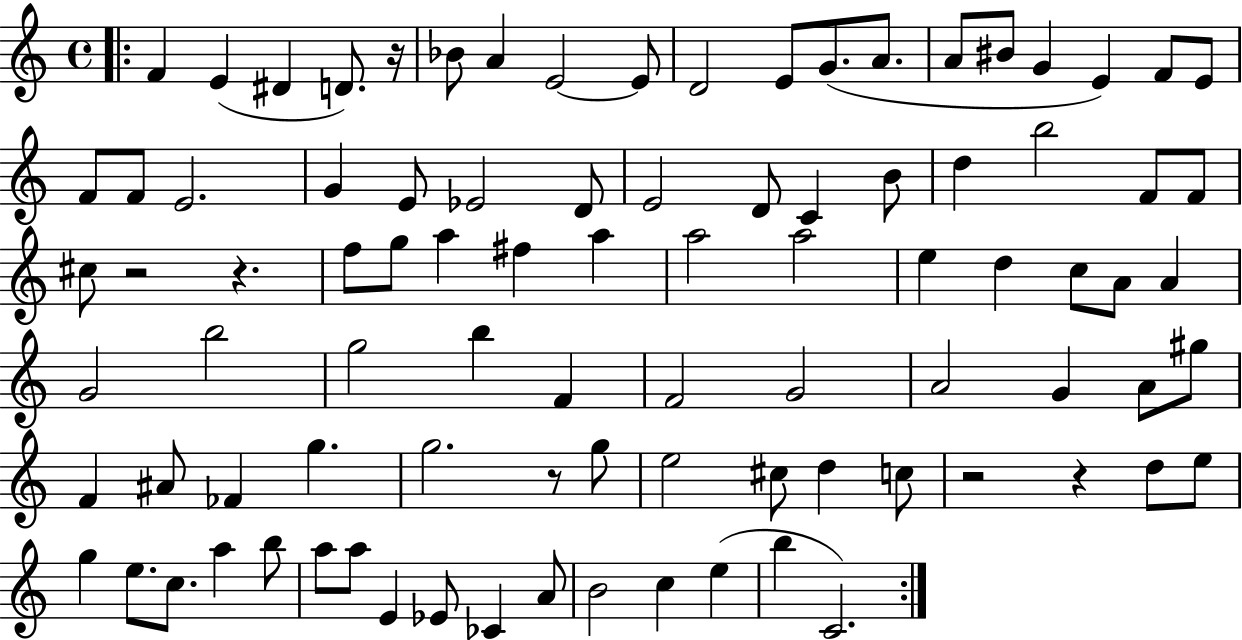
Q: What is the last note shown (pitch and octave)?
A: C4